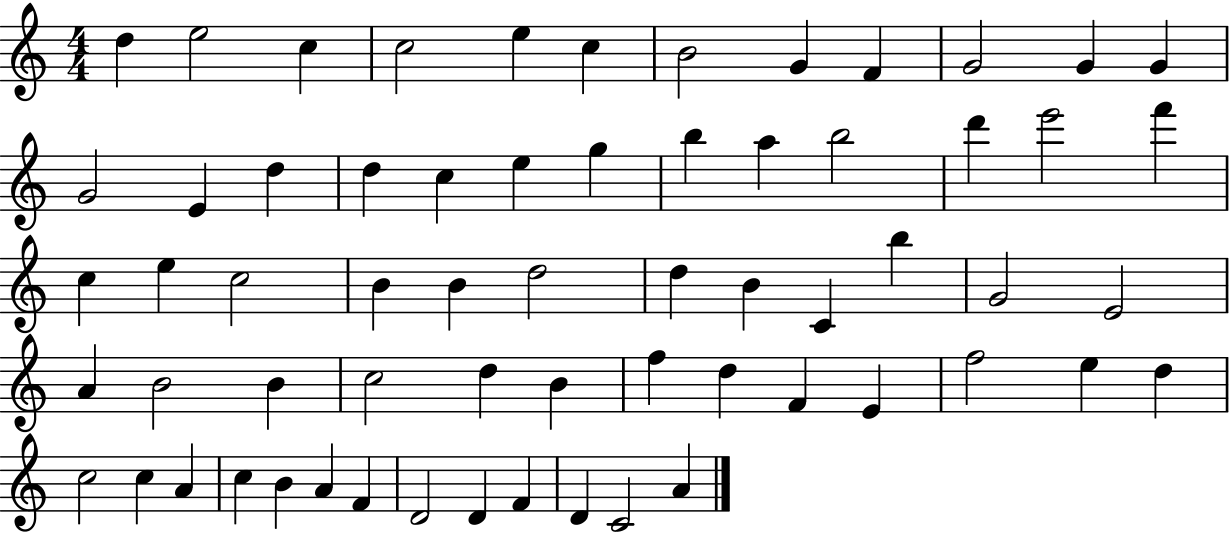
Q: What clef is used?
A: treble